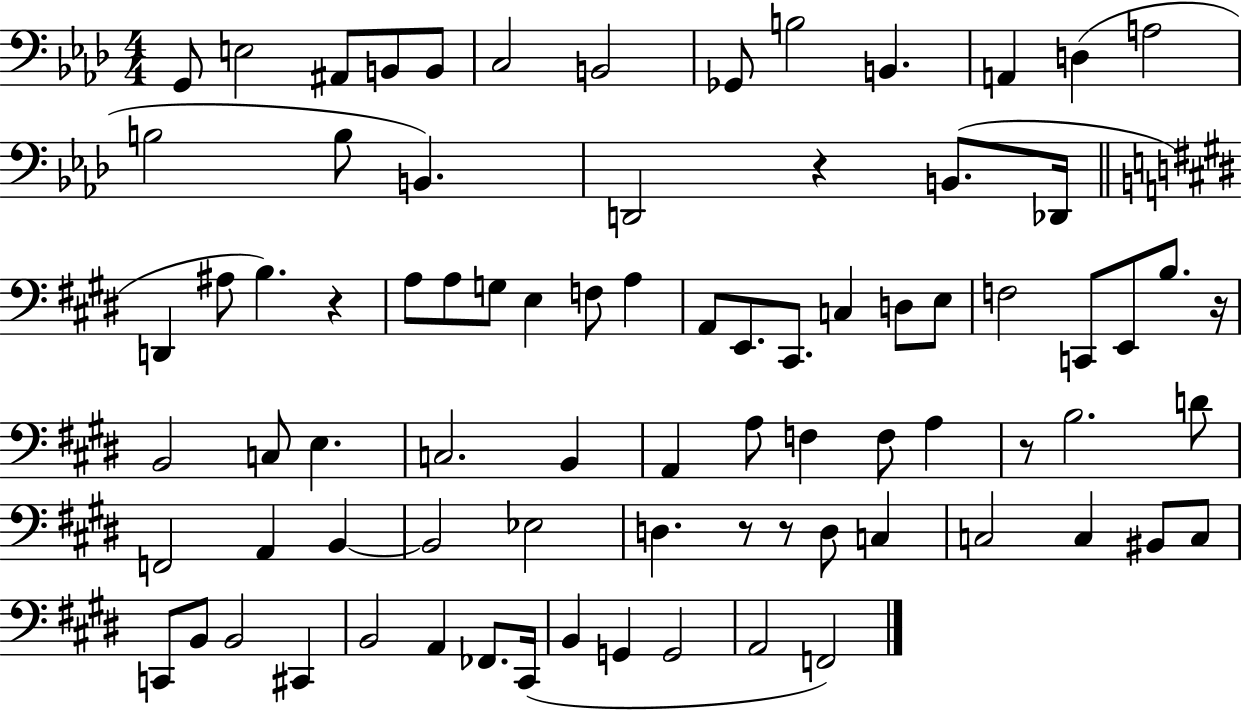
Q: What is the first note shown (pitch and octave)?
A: G2